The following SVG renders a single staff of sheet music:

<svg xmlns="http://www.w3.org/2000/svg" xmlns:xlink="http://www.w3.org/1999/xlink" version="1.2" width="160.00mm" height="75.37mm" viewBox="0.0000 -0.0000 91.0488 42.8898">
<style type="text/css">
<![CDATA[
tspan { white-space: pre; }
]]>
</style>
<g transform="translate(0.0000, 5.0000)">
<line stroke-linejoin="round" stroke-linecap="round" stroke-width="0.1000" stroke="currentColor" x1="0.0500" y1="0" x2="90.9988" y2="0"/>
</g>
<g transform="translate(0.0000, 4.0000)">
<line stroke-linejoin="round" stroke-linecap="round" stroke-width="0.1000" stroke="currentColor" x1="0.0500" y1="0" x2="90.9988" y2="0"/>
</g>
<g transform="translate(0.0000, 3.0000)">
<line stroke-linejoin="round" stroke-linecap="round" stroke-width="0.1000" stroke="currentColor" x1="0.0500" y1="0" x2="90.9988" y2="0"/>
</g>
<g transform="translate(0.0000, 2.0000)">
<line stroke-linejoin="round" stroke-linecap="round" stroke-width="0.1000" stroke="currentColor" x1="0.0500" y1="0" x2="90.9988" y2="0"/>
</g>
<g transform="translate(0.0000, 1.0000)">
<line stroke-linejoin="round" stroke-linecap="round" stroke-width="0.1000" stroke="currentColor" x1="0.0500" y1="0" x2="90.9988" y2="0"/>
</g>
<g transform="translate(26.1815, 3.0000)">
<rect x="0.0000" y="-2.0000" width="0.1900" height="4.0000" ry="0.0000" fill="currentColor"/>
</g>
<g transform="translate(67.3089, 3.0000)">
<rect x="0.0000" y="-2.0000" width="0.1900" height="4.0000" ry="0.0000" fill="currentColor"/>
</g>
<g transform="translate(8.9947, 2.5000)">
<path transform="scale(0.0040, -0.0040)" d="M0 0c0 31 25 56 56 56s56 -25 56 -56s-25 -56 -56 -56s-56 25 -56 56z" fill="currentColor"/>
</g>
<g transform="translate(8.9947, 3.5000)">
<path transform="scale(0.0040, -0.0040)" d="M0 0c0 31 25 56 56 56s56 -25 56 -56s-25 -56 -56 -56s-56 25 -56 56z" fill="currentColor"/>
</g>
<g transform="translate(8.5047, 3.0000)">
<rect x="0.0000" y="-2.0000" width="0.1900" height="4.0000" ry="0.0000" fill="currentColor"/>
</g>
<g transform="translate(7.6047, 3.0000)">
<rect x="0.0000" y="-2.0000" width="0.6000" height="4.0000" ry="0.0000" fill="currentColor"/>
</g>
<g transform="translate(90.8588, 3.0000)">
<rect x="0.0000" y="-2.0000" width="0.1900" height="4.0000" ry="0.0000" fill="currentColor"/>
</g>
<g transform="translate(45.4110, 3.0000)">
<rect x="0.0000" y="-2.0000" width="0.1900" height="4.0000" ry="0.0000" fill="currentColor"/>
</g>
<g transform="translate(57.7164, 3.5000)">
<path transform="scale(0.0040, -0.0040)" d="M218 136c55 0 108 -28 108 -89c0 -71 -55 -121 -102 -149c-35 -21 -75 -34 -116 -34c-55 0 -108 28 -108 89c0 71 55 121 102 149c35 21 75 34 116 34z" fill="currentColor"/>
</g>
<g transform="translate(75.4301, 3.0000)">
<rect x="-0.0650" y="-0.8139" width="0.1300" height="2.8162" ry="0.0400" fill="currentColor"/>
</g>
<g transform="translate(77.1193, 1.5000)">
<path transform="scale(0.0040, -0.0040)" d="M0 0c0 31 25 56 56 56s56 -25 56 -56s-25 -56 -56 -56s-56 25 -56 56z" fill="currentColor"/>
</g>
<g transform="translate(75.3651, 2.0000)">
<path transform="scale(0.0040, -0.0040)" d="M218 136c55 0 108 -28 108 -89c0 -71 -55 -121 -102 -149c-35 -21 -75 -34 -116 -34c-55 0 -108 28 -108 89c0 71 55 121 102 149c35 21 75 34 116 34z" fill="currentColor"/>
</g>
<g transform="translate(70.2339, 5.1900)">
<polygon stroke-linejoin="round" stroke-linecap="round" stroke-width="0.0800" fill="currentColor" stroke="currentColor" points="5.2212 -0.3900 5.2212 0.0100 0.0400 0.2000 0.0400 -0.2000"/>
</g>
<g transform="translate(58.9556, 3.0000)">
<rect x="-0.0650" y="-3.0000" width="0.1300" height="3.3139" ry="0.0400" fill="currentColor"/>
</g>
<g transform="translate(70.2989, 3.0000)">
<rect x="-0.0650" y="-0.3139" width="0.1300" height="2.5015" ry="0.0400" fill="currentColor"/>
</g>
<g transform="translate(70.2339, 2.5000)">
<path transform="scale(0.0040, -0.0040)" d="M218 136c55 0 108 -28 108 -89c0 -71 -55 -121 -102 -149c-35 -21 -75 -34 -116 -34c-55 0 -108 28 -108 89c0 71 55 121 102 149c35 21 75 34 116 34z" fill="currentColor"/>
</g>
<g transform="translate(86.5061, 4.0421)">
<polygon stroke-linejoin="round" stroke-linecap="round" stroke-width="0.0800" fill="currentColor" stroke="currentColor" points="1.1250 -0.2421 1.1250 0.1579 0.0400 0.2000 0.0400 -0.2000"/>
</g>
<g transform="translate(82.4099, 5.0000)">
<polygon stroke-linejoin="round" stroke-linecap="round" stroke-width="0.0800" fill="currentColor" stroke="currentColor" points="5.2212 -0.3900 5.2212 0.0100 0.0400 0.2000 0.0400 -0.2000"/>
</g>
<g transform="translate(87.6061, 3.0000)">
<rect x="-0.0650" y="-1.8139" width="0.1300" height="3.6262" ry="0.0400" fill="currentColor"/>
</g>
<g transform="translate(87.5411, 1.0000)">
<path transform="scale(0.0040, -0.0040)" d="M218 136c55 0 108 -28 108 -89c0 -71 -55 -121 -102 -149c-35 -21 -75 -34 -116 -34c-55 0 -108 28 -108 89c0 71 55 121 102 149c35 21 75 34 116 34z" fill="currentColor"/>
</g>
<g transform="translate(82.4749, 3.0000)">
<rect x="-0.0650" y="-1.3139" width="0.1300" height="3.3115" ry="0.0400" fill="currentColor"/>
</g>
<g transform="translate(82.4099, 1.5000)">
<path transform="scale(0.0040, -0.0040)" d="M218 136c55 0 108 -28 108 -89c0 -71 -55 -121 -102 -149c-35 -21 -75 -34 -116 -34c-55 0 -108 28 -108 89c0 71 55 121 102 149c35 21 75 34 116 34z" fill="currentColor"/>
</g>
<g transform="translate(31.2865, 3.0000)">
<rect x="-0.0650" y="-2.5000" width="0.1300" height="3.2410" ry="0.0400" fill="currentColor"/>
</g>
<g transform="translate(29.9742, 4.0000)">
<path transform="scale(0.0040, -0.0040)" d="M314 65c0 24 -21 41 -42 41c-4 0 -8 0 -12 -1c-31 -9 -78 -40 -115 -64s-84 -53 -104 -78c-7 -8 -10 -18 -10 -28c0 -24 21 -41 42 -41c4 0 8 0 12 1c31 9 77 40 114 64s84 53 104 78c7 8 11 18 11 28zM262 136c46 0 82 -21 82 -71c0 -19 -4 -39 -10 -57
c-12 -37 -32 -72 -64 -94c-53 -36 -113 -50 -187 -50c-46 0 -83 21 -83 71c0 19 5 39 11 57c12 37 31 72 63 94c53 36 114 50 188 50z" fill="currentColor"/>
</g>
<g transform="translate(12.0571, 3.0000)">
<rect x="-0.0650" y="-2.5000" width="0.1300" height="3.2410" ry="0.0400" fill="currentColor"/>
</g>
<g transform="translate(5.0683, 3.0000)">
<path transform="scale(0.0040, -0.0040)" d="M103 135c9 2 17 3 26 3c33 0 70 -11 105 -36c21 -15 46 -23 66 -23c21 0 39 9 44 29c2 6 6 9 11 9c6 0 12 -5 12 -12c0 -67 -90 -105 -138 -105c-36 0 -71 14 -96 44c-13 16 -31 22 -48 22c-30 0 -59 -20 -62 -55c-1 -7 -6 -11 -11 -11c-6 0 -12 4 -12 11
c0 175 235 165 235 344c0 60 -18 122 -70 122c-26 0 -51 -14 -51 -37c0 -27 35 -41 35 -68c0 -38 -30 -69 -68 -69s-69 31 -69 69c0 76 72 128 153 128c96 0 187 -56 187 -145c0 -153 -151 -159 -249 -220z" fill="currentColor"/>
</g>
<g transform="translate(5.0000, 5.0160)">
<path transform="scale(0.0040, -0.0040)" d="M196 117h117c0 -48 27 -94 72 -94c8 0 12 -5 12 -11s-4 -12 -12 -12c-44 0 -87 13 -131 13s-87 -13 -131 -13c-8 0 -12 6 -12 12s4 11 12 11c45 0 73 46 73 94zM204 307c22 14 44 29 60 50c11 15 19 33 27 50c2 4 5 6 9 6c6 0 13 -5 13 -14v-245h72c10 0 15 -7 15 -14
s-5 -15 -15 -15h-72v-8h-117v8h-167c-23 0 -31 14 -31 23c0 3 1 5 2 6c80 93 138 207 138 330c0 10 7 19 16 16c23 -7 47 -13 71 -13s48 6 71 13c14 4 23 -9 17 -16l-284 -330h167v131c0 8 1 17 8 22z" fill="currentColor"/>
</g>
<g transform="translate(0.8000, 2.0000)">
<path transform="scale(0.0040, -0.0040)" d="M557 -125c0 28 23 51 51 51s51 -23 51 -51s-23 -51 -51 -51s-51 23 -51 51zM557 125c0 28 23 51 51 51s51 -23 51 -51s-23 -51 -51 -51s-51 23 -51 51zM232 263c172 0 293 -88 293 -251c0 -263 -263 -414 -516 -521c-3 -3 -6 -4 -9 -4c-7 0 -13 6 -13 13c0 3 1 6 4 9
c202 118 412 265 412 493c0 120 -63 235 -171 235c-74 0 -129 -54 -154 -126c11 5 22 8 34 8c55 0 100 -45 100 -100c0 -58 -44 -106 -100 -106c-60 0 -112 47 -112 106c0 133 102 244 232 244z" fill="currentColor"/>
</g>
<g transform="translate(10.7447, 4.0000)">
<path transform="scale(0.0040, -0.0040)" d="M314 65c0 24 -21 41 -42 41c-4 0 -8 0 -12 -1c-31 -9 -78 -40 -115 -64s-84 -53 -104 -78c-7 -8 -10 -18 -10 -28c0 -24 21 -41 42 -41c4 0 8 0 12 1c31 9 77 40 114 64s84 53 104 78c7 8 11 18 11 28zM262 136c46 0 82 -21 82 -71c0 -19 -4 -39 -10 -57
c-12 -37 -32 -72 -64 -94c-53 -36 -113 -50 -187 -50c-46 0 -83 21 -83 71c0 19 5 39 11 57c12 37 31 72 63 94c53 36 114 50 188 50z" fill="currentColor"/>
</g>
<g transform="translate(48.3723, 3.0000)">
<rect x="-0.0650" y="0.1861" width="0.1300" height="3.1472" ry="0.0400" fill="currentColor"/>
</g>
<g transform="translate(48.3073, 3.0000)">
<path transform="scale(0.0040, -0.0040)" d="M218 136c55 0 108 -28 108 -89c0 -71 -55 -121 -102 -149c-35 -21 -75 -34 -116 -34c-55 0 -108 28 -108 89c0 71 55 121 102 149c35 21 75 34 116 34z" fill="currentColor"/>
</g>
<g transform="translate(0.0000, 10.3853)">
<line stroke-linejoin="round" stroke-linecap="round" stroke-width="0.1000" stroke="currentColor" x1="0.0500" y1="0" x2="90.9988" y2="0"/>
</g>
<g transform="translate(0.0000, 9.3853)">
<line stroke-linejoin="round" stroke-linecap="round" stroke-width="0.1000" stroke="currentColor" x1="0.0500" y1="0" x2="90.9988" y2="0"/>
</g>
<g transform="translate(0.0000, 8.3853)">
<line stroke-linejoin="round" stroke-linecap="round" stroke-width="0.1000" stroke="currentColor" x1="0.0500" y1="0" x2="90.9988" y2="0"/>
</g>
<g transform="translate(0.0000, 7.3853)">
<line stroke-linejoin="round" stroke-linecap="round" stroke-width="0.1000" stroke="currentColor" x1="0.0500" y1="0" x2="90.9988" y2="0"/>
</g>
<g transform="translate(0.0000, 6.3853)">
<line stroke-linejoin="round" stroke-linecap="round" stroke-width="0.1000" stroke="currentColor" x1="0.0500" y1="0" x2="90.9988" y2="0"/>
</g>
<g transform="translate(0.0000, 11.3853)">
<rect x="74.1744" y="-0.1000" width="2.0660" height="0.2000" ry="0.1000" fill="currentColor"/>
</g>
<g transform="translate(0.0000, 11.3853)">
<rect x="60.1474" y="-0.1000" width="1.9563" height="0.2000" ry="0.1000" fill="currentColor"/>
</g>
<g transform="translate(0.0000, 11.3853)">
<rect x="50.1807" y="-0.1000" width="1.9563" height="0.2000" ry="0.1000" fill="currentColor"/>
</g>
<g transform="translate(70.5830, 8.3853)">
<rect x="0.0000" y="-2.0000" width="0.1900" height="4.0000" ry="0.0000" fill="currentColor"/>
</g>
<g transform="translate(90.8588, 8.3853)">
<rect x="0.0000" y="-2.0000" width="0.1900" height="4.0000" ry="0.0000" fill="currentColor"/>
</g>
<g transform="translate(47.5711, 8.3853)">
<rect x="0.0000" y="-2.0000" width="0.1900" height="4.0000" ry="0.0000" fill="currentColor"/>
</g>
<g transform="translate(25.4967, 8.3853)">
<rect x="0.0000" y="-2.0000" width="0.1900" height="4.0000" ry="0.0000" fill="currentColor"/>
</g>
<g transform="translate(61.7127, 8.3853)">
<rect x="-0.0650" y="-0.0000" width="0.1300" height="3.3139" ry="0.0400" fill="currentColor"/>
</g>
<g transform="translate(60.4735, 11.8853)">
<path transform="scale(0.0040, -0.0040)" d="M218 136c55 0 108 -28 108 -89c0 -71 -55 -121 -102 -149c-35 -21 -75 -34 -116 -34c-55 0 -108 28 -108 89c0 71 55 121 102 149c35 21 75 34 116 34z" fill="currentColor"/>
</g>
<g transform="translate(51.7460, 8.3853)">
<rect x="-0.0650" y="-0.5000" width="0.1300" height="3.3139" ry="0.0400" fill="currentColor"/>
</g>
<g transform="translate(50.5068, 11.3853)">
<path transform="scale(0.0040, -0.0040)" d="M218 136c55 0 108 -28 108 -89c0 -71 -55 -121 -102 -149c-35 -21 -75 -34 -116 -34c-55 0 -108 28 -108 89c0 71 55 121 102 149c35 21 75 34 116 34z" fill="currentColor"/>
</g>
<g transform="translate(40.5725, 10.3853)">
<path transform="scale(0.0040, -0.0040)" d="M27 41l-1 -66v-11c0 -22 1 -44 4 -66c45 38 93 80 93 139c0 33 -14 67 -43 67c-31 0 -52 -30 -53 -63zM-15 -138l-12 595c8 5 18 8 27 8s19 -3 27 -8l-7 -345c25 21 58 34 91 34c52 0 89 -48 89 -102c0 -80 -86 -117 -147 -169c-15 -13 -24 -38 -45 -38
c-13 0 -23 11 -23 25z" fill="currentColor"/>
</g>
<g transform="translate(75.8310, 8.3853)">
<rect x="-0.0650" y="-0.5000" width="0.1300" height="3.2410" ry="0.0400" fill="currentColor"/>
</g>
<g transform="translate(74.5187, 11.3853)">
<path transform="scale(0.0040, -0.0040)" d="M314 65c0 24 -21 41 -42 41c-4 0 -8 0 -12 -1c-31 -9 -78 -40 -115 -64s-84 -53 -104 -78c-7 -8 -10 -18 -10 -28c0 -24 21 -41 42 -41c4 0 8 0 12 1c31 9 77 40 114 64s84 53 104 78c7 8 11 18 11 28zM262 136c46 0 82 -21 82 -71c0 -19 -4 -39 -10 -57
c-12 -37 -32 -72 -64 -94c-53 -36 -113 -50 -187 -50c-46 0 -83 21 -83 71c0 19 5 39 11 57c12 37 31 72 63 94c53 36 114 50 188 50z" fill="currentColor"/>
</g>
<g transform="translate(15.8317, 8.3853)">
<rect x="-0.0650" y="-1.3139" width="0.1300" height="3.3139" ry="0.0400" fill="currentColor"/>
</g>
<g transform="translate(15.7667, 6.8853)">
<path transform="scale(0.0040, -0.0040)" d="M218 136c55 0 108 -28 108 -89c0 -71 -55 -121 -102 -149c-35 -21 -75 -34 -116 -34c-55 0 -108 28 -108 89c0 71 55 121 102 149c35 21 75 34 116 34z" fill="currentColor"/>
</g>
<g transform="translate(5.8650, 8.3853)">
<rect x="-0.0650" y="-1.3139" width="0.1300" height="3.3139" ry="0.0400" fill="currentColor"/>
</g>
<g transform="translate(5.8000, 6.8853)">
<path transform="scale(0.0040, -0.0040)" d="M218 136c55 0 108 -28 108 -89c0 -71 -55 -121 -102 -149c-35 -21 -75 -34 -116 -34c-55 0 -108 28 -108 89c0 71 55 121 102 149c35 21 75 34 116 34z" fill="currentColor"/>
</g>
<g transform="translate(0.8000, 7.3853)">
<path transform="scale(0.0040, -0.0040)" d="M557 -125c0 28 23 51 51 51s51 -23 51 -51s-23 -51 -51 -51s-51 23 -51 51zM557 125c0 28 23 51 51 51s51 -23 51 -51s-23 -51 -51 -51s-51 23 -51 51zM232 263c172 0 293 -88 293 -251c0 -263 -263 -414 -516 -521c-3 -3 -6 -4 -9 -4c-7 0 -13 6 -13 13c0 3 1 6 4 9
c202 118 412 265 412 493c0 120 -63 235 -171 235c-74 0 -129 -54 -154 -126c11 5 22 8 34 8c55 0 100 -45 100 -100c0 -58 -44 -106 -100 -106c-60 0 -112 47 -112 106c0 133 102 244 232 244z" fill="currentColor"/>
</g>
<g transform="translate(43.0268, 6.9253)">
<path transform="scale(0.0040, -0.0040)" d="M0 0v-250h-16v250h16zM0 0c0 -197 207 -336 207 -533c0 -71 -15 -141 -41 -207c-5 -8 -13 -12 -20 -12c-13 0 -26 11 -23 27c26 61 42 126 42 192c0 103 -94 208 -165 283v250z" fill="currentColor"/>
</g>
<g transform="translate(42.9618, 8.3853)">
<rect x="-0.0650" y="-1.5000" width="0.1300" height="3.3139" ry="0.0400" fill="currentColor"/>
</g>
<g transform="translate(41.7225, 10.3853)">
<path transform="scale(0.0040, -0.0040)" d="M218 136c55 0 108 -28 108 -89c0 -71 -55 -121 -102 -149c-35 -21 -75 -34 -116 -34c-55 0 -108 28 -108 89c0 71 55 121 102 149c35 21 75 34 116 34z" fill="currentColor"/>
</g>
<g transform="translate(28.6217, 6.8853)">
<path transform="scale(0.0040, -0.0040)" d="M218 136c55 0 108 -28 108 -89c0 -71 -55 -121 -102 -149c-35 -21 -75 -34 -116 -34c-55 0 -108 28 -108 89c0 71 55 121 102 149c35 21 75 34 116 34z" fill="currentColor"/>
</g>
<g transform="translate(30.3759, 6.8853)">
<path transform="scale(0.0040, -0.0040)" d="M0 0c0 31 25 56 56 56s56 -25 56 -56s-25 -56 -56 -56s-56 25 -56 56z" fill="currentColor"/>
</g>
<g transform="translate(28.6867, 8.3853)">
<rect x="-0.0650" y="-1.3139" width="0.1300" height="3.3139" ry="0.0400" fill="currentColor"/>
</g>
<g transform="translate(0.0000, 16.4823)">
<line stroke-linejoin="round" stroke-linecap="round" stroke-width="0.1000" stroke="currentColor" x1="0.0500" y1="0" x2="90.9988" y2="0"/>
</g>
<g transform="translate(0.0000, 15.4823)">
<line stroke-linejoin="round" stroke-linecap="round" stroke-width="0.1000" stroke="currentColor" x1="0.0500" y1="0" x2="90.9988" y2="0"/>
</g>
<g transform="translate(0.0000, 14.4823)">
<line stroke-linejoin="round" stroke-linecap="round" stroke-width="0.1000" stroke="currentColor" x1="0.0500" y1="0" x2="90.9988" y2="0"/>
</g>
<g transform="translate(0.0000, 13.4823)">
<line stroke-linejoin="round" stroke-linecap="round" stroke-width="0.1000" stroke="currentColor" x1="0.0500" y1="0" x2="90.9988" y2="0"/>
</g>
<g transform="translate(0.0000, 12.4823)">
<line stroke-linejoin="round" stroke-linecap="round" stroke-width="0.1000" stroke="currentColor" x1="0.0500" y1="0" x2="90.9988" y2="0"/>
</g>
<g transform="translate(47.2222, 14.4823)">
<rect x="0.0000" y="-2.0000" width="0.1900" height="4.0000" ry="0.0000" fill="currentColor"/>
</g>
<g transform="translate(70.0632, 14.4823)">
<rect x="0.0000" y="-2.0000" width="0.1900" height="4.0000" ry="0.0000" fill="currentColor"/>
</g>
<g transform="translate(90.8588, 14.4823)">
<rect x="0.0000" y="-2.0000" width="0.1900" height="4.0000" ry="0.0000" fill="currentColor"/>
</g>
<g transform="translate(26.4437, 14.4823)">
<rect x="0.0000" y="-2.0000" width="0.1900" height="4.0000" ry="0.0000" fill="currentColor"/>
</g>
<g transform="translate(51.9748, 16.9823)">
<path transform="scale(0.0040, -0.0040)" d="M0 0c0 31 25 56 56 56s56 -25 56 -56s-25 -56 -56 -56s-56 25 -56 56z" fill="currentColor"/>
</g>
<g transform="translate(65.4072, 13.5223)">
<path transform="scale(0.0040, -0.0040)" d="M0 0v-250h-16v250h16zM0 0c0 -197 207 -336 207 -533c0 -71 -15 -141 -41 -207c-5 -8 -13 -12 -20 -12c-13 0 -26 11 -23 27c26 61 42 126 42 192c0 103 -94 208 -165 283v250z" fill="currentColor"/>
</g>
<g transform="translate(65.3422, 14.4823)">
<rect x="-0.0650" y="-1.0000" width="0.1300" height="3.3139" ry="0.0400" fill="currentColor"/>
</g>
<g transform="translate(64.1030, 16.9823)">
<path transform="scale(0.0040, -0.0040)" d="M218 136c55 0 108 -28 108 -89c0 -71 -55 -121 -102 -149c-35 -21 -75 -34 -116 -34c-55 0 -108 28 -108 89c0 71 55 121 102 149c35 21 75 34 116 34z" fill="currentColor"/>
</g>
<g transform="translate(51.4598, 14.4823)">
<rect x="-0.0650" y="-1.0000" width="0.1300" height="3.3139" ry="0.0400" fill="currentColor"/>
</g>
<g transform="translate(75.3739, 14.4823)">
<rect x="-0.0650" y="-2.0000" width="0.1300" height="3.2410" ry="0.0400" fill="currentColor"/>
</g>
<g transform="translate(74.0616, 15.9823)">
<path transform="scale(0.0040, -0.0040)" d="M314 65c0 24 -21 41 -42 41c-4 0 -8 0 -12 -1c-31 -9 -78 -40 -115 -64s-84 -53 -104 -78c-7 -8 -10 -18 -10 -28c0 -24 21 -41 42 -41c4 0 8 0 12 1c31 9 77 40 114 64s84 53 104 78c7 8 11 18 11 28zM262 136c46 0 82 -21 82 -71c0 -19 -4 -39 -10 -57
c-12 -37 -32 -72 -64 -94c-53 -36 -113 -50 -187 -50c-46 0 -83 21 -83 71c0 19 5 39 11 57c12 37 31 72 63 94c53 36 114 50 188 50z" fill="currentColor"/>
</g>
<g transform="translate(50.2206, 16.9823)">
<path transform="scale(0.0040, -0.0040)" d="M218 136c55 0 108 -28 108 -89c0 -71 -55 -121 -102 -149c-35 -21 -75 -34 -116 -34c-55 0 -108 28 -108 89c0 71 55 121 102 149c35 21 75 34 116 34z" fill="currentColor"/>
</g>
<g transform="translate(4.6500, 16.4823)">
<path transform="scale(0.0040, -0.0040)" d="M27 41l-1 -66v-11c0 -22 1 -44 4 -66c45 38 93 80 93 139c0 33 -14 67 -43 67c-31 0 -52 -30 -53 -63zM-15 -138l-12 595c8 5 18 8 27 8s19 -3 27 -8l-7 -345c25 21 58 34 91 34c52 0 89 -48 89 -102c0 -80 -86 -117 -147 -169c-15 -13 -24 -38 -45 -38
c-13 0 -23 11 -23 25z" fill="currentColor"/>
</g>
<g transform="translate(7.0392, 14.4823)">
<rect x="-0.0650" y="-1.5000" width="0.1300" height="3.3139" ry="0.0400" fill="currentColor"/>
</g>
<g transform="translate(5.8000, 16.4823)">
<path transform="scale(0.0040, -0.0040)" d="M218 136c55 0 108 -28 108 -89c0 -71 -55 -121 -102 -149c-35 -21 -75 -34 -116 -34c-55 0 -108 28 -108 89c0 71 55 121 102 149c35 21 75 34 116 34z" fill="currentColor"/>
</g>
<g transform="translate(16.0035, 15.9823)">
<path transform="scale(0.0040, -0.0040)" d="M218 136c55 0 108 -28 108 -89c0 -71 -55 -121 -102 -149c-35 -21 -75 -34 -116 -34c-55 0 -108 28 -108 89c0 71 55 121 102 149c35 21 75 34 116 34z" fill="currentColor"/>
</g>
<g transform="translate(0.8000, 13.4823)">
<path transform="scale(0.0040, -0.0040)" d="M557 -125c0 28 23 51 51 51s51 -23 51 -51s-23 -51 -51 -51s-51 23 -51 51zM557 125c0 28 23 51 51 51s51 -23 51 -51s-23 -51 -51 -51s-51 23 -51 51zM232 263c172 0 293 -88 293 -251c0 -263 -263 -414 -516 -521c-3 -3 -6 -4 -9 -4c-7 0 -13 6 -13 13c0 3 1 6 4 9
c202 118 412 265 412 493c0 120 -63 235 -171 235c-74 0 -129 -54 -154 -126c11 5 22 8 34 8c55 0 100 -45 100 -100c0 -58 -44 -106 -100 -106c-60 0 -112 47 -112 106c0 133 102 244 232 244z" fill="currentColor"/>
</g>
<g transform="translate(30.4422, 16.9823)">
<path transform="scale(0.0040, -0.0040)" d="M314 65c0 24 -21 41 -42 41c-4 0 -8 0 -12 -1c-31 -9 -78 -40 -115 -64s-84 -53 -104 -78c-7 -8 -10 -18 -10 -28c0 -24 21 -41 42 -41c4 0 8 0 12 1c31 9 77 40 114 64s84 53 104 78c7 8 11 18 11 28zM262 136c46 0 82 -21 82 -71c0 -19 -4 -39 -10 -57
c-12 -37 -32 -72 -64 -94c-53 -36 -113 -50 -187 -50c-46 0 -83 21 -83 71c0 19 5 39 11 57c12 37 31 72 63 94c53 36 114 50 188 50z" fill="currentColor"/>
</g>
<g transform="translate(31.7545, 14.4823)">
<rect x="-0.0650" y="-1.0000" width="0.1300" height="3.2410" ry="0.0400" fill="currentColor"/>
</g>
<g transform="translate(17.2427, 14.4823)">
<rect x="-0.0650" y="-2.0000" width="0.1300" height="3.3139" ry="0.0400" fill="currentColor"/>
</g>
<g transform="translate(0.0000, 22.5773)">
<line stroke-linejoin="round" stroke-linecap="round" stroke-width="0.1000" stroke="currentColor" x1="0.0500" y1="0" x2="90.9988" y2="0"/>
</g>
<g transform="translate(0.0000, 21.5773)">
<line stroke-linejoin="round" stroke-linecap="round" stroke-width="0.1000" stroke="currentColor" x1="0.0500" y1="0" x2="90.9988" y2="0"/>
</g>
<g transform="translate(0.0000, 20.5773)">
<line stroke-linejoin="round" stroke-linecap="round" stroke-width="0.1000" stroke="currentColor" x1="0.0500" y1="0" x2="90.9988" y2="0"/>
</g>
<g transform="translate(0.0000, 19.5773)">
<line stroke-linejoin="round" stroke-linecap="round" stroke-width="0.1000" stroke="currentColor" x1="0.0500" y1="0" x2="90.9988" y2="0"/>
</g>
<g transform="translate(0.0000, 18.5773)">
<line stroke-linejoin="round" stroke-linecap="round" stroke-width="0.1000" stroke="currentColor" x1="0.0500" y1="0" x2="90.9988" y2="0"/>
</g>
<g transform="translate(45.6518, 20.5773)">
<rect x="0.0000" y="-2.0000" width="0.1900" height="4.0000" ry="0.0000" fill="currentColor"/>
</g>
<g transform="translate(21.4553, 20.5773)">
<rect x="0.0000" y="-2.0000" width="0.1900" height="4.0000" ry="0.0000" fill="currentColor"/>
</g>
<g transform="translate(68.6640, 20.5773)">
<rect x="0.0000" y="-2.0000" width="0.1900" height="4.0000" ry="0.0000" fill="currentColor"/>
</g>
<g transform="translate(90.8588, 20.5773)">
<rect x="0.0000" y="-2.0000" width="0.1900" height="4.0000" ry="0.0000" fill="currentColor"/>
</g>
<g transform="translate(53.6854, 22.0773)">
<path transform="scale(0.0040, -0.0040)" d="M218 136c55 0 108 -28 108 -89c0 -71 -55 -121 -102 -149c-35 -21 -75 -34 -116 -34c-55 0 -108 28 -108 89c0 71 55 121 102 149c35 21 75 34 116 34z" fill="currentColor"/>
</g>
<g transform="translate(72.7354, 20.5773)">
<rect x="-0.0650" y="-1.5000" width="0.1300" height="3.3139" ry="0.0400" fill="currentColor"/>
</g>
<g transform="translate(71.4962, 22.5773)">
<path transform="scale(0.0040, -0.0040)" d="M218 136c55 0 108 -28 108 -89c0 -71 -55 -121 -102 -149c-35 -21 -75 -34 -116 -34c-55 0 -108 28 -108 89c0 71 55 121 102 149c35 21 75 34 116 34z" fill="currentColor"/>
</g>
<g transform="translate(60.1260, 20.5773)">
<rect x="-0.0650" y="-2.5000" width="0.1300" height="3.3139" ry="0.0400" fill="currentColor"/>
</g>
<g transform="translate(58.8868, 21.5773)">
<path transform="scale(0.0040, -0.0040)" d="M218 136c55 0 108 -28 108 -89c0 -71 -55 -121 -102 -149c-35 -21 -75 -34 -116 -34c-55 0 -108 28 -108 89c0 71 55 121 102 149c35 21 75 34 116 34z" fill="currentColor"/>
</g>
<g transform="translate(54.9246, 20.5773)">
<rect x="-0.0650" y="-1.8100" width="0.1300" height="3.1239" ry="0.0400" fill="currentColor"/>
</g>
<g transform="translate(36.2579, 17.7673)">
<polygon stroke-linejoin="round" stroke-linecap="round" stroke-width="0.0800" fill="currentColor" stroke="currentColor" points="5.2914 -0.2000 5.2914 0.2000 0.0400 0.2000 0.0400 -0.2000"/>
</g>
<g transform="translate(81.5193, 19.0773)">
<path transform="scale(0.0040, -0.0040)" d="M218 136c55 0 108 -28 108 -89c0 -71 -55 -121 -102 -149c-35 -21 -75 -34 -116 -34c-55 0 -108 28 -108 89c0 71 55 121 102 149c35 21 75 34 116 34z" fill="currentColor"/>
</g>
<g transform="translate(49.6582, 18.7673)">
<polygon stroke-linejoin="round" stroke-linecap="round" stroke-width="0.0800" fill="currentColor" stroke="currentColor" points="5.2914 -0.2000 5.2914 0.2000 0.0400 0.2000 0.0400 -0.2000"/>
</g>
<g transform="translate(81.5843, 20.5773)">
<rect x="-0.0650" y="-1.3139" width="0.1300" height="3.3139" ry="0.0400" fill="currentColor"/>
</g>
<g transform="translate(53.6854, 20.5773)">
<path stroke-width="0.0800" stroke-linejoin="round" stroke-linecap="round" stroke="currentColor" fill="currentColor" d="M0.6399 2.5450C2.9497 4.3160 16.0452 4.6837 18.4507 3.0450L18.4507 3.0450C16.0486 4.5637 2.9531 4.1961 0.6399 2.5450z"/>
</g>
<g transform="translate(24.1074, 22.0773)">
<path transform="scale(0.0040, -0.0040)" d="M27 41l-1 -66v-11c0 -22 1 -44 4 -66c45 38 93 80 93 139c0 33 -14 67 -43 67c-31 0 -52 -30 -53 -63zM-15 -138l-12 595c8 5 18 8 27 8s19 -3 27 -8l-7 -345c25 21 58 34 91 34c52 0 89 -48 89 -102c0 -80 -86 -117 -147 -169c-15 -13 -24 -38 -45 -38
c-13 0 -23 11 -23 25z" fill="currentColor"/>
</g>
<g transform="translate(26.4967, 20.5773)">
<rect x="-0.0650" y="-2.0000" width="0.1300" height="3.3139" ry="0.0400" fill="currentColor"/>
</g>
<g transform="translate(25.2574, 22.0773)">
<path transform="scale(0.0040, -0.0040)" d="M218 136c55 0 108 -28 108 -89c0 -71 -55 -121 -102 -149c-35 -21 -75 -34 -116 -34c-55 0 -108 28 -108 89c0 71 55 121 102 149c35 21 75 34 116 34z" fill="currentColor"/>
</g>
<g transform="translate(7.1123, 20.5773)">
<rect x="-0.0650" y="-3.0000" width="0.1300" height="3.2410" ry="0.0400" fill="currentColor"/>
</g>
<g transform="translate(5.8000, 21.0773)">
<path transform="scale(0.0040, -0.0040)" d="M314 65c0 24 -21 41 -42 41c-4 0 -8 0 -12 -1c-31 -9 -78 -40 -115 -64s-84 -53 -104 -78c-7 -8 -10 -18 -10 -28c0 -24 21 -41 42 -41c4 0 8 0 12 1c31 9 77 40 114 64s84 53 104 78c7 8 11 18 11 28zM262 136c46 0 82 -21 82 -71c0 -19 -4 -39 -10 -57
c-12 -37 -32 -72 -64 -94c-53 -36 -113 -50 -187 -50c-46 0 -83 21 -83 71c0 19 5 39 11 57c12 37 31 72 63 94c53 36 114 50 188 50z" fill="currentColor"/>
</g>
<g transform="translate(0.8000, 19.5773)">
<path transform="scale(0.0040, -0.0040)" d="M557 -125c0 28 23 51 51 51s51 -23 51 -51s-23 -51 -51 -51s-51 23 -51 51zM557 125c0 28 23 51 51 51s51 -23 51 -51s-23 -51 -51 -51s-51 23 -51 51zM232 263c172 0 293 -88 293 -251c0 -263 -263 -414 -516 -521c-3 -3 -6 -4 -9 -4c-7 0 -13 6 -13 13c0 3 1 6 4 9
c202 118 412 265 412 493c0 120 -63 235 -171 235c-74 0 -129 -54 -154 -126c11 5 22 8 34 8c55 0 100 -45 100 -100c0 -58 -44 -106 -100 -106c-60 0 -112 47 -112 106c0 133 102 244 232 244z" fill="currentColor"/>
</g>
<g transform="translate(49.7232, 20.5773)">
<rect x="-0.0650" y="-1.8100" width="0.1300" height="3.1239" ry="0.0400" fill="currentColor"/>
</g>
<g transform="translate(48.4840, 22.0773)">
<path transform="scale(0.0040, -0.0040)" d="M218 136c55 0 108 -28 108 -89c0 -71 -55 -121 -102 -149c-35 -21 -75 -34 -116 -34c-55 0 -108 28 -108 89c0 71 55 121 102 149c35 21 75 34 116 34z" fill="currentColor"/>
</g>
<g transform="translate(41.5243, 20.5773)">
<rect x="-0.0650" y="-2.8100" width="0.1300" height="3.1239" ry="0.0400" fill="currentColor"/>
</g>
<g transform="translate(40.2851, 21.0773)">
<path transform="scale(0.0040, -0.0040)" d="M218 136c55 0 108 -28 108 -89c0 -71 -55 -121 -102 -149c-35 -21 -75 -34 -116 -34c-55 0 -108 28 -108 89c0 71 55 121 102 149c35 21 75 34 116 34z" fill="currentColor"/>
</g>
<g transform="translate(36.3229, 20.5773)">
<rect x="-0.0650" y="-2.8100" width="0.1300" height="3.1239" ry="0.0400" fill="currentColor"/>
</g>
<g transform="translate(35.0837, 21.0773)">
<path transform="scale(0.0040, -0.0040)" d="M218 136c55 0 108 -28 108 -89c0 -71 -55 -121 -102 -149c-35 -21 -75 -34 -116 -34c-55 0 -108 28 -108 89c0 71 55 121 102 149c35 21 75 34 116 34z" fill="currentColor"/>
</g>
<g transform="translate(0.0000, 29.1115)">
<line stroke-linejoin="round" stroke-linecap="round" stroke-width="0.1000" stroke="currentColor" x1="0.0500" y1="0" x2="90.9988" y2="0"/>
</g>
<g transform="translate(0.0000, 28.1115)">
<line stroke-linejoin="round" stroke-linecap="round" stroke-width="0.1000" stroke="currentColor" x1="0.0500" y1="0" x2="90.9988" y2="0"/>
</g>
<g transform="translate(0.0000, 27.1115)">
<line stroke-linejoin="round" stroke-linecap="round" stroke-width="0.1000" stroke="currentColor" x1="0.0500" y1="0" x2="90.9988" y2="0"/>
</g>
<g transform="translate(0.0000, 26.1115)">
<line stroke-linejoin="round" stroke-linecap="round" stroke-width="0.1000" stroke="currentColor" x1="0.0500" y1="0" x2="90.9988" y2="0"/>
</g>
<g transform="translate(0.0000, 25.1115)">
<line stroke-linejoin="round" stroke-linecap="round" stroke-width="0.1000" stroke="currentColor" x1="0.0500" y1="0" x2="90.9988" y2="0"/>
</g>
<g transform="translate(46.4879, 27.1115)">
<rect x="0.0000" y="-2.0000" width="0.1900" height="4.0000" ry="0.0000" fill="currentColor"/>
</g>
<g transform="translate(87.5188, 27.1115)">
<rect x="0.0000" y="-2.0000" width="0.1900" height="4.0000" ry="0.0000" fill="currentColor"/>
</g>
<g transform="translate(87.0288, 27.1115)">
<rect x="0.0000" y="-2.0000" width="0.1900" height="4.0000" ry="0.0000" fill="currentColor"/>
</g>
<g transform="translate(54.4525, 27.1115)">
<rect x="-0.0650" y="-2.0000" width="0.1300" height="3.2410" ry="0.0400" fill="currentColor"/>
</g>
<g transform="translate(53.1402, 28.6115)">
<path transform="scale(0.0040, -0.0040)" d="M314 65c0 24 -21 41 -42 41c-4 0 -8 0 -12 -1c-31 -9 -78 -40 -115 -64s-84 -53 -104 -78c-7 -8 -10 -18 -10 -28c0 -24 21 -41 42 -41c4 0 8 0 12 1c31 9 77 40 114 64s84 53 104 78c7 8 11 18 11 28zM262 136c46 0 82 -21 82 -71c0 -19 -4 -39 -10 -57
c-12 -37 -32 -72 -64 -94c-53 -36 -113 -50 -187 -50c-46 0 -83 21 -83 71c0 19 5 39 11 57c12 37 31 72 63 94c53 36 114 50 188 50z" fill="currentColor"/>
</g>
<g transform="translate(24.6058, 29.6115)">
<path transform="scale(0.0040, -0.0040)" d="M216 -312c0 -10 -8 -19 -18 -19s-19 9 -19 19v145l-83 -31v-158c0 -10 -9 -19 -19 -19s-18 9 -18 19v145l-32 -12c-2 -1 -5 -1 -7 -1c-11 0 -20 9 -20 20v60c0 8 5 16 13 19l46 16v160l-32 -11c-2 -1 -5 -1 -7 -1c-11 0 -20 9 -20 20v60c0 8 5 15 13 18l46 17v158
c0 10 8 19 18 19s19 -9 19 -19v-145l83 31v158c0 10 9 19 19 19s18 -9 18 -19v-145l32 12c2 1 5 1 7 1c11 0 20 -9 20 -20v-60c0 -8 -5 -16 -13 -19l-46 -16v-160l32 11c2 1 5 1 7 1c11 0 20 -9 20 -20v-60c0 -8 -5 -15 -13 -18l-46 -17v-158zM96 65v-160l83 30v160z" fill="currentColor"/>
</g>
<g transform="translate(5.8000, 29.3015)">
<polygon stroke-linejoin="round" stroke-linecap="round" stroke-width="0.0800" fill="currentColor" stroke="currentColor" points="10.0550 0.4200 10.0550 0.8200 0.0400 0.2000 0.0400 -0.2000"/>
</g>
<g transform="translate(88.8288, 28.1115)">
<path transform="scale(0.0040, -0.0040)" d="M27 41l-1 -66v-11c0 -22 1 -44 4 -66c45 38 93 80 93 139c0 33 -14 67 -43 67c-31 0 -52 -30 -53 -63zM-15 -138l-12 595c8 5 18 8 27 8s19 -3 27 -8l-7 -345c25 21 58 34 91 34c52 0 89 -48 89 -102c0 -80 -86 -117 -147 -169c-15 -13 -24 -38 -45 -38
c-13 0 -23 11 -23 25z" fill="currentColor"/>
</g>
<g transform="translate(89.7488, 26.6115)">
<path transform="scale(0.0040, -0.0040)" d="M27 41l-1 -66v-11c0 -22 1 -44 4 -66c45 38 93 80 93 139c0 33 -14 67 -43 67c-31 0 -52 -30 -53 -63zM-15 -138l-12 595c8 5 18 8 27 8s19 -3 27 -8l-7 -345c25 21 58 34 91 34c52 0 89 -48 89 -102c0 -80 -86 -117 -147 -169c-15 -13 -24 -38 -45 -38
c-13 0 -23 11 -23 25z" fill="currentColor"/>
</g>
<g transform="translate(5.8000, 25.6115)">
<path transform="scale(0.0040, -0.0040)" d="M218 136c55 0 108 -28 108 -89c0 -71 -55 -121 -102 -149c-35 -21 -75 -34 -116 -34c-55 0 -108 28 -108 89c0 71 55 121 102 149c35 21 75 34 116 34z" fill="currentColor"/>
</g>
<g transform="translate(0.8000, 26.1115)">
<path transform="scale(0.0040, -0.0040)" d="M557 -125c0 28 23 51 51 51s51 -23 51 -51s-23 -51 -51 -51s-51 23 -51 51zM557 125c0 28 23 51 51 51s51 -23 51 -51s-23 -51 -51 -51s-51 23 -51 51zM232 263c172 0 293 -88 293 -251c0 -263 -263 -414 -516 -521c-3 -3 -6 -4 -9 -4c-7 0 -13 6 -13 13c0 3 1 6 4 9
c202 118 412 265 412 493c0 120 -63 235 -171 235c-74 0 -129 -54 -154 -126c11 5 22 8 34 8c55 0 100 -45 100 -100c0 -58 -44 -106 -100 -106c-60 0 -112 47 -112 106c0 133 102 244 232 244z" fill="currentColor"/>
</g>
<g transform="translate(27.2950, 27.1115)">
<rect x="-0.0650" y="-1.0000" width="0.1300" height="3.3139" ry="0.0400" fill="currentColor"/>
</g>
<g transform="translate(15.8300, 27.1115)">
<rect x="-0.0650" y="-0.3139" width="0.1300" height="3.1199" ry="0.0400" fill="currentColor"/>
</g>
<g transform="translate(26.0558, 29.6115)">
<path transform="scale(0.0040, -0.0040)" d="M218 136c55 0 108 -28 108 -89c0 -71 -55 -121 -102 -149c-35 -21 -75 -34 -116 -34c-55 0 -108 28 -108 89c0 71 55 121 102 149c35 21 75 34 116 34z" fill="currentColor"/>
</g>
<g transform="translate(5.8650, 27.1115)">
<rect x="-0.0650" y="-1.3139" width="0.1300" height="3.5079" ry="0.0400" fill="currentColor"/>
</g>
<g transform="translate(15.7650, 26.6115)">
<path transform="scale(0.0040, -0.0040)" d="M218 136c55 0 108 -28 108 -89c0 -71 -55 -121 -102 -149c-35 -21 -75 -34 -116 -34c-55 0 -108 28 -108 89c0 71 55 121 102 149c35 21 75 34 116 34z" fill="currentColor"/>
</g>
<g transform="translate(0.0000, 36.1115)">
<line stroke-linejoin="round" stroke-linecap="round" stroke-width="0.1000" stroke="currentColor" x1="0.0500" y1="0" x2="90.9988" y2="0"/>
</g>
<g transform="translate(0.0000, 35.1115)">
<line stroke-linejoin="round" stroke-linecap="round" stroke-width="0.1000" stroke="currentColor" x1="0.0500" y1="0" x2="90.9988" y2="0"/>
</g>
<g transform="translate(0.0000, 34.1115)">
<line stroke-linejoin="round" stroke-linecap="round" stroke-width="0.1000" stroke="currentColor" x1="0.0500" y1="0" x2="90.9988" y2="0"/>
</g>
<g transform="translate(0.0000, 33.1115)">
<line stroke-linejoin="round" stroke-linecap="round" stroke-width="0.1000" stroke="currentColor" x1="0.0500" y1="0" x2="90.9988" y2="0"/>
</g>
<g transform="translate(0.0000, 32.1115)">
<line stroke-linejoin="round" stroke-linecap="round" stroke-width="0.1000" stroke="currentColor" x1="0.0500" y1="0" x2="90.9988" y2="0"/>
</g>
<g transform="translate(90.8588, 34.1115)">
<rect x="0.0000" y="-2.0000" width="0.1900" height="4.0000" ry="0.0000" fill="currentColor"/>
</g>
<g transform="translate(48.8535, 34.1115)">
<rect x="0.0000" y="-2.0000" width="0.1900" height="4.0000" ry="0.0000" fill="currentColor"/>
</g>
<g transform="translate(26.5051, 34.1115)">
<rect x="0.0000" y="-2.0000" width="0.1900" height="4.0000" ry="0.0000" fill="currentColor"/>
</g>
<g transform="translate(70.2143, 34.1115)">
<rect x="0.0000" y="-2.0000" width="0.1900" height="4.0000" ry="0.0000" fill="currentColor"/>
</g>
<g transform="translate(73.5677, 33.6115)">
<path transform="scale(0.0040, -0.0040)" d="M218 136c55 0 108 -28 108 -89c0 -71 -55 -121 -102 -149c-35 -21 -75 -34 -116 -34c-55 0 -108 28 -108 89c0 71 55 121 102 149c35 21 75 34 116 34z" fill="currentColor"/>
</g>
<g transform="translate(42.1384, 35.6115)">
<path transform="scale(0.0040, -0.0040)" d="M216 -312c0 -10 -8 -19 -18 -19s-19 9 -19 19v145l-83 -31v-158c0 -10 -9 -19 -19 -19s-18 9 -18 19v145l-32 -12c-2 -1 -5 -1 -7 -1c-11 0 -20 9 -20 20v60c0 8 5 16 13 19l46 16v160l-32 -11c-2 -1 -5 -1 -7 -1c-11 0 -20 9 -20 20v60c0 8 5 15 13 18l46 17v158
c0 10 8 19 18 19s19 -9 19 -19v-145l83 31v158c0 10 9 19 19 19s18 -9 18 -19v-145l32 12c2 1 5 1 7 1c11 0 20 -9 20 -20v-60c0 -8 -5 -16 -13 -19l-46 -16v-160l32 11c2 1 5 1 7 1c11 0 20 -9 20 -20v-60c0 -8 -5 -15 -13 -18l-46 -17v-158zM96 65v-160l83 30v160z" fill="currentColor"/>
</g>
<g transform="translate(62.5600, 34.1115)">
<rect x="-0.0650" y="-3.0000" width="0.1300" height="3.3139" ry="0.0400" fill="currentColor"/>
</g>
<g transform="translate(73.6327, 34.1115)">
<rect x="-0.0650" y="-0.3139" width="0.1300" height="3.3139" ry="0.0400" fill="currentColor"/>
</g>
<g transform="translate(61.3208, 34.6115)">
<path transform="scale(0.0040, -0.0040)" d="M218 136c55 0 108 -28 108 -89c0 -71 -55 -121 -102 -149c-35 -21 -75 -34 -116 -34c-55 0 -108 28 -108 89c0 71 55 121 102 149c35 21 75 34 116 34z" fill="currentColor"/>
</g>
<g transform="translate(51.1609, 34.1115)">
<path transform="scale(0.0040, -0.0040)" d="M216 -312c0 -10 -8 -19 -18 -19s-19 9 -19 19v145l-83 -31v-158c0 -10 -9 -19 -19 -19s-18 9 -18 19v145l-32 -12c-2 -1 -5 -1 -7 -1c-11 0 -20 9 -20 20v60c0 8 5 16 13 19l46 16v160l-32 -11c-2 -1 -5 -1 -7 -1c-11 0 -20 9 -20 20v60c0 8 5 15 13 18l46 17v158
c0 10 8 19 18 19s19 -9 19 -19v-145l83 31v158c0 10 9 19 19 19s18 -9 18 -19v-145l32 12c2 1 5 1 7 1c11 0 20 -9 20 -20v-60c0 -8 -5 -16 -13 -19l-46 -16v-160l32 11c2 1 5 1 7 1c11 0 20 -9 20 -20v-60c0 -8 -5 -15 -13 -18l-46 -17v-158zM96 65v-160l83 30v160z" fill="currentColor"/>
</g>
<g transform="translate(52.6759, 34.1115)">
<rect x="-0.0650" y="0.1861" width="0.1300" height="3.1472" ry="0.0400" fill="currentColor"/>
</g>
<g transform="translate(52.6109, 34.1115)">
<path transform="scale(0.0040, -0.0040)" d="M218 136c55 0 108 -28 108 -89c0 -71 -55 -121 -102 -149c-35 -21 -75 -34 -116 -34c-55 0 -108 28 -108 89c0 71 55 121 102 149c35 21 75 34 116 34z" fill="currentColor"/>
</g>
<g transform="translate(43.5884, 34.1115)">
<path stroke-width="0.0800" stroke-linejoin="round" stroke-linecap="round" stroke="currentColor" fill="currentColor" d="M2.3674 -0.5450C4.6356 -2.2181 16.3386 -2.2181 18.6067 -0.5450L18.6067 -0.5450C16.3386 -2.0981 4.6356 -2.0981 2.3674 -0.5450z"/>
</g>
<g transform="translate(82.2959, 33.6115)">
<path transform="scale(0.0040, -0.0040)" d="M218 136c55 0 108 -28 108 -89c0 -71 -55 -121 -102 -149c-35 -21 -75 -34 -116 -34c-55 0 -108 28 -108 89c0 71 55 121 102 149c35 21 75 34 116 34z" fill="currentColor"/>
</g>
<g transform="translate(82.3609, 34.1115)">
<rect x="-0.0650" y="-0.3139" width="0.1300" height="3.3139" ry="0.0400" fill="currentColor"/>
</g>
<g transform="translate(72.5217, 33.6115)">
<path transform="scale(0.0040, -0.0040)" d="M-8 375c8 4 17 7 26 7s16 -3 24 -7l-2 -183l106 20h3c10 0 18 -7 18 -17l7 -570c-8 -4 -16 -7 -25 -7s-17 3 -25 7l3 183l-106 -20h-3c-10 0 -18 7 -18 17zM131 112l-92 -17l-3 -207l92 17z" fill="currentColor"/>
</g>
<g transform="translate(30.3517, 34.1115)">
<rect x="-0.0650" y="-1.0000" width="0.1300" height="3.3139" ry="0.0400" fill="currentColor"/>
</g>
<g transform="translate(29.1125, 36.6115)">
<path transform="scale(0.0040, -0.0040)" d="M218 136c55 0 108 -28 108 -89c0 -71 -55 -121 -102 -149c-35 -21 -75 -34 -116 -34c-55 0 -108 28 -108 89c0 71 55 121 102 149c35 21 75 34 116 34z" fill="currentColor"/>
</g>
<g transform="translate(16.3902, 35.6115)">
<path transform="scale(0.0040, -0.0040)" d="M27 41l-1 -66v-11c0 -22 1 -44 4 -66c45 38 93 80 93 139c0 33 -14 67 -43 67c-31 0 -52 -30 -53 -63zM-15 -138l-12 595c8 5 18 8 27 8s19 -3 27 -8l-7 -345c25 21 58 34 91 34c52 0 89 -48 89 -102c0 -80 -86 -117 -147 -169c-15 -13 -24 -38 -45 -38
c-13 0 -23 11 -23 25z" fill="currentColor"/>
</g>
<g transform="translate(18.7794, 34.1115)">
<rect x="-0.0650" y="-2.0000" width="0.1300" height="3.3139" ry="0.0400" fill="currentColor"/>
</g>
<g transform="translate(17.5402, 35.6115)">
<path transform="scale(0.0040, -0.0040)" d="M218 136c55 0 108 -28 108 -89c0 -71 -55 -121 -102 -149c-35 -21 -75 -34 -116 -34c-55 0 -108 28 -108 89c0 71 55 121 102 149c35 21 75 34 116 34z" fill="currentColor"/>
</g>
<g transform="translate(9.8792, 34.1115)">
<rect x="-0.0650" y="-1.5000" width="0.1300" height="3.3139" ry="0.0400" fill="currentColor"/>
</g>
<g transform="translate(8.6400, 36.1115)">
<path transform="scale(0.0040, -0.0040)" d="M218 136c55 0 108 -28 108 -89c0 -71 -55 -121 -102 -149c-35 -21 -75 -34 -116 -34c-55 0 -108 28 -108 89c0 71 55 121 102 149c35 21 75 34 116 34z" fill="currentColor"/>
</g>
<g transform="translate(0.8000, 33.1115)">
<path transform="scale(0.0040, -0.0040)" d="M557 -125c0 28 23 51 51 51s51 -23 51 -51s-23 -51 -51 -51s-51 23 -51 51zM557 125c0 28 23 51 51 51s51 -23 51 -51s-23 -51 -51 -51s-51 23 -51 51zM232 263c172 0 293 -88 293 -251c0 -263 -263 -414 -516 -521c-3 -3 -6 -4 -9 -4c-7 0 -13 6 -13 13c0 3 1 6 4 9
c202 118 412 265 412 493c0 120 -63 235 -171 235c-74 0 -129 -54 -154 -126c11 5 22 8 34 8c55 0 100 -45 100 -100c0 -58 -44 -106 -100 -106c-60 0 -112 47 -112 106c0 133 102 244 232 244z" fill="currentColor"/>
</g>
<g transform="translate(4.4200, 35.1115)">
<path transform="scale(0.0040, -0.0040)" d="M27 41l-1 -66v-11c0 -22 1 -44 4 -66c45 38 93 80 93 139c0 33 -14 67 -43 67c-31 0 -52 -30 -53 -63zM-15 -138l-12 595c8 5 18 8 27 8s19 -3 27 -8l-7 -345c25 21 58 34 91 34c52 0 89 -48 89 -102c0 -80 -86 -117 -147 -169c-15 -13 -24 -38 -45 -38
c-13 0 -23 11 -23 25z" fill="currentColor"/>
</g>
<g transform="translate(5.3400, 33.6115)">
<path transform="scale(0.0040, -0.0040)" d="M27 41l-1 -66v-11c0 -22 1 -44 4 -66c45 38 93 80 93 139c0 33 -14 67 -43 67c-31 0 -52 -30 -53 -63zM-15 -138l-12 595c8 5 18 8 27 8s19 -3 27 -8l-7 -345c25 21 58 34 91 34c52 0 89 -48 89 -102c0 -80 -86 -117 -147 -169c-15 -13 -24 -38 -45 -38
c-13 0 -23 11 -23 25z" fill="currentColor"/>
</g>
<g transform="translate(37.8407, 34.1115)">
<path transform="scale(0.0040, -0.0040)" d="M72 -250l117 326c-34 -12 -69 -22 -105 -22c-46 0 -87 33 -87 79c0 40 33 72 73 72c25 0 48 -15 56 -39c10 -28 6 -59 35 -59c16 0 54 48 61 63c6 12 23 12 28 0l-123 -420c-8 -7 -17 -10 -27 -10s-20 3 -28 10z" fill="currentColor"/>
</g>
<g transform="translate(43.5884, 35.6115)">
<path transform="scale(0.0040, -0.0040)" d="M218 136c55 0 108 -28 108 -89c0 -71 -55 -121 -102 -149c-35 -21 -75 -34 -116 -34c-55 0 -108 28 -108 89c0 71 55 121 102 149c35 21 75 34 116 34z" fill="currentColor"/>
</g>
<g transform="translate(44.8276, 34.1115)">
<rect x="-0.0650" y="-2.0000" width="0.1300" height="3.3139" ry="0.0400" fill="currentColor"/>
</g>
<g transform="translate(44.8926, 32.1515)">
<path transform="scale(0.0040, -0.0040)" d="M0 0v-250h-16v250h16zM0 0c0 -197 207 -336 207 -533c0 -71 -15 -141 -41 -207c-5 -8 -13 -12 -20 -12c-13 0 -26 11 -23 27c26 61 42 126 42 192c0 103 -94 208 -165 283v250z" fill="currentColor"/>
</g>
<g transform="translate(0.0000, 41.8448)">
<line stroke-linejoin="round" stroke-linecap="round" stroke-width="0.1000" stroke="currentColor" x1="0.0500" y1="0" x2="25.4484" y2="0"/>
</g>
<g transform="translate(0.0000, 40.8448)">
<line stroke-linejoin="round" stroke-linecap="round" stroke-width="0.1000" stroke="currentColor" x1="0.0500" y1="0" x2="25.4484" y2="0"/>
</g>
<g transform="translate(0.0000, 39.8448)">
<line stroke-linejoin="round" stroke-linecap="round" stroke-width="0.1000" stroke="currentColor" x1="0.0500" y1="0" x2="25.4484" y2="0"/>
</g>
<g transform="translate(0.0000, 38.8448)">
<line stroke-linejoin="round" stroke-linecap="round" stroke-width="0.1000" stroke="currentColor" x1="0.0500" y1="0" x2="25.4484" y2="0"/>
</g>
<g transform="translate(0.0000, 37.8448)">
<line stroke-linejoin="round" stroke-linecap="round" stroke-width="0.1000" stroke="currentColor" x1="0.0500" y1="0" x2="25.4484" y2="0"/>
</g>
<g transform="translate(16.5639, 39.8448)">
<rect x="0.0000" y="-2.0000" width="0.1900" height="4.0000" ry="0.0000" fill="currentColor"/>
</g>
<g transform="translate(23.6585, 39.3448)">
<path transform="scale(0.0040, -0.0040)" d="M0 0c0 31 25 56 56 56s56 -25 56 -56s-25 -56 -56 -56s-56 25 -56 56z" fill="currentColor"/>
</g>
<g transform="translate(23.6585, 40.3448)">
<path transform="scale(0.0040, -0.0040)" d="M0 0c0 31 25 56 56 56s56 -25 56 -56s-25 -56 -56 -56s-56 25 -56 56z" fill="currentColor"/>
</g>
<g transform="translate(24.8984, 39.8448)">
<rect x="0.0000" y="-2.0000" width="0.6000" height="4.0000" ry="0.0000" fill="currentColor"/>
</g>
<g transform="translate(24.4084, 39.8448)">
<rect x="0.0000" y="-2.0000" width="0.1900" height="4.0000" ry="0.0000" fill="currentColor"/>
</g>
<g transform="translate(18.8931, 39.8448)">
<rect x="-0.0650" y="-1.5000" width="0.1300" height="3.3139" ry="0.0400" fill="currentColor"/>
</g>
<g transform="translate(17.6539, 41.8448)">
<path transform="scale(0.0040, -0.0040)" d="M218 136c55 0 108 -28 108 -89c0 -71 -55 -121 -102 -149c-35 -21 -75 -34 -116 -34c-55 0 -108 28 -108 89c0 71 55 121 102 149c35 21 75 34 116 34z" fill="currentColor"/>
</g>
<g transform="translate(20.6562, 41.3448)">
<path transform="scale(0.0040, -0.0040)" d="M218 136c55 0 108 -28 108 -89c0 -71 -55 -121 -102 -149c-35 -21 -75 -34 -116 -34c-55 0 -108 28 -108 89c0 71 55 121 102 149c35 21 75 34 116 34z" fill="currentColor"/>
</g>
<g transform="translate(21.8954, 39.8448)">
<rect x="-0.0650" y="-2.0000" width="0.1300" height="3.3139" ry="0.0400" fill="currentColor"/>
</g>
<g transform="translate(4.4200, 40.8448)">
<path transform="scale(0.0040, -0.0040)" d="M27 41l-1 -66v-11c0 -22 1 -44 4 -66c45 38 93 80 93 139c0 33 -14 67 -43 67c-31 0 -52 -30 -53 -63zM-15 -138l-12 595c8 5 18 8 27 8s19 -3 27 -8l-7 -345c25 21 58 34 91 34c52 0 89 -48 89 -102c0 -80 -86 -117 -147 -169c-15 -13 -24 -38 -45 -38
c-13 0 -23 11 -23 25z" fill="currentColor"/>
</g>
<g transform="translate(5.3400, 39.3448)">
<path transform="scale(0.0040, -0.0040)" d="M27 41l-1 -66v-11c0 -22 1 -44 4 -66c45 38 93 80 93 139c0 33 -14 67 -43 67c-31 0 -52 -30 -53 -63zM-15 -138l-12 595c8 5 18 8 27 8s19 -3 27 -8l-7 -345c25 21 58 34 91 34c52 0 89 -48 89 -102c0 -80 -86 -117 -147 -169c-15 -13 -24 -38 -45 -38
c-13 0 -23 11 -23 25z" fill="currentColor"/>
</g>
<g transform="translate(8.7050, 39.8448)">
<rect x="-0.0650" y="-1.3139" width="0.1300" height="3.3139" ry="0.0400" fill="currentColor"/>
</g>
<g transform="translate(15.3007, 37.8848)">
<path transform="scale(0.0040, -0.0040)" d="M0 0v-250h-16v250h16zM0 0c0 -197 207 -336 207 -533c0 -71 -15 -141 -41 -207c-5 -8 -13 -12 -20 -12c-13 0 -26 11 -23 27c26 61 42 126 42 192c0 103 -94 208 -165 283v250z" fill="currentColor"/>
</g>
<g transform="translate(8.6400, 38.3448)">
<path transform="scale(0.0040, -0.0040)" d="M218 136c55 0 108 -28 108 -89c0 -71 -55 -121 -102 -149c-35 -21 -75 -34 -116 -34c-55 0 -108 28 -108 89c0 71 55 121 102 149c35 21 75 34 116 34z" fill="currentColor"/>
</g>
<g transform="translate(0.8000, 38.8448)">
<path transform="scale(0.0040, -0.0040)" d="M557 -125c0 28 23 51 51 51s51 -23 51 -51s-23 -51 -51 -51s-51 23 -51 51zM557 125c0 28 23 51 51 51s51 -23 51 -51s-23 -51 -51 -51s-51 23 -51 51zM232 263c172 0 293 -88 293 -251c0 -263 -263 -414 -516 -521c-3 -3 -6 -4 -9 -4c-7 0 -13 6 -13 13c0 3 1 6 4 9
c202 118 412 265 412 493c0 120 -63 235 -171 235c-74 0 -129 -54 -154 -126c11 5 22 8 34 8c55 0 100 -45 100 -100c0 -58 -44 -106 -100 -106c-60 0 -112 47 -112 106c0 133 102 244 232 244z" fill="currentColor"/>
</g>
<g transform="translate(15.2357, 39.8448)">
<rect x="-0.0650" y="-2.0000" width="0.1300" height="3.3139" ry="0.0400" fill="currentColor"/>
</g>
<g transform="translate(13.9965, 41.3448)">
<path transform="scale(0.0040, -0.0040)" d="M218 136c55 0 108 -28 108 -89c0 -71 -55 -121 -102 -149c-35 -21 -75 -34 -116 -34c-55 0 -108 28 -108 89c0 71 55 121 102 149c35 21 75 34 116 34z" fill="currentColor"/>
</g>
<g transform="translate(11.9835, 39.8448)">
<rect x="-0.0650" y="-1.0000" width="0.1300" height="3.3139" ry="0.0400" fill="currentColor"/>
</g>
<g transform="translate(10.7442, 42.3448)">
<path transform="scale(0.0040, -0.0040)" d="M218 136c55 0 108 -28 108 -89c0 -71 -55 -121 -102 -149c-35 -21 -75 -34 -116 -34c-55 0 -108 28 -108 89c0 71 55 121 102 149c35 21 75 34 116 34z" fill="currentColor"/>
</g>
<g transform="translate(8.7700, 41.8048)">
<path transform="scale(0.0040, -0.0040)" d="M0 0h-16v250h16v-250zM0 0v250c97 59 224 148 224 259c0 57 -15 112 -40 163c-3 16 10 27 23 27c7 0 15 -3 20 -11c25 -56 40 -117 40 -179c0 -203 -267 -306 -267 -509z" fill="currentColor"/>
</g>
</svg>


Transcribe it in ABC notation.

X:1
T:
M:2/4
L:1/8
K:C clef=bass
|: B,,4 | B,,4 | D,2 C,2 | E, F,3/2 G, A,/2 |
G,2 G,2 | G,3 _G,, | E,,2 D,,2 | E,,4 |
_G,,2 A,,2 | F,,4 | F,,3 F,, | A,,4 |
C,4 | _A,,2 C, C, | A,, (A,, B,,2 | G,,2) G,2 |
G, E, ^F,,2 | A,,4 ||
K:Bb clef=bass
G,,2 _A,,2 | F,,2 z (^A,, | ^D,2 C,2) | =E,2 =E,2 |
G, F,,2 A,, | G,,2 A,,2 :|